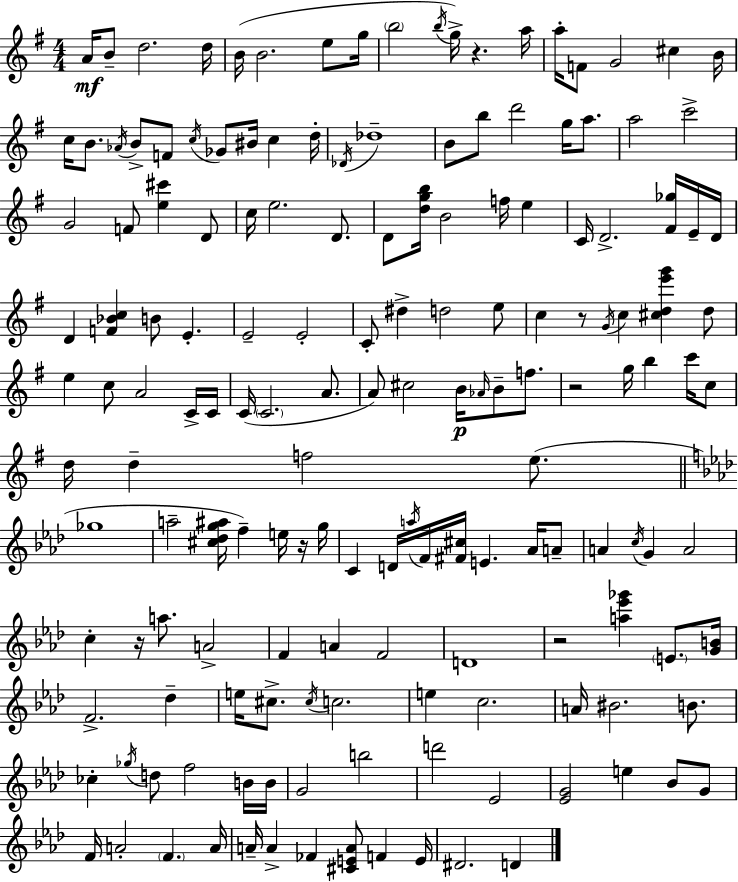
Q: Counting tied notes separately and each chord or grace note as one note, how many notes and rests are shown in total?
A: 161